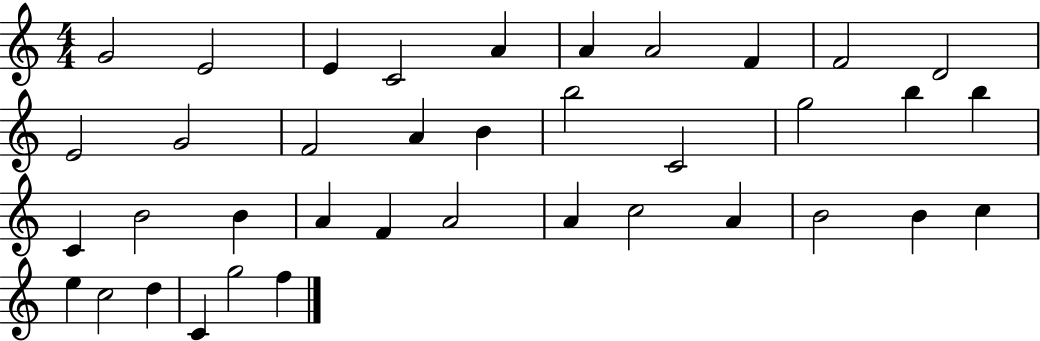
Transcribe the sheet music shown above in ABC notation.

X:1
T:
M:4/4
L:1/8
K:C
G4 E4 | E2 C4 A2 | A2 A4 F2 | F4 D4 |
E4 G4 | F4 A2 B2 | b4 C4 | g4 b2 b2 |
C2 B4 B2 | A2 F2 A4 | A2 c4 A2 | B4 B2 c2 |
e2 c4 d2 | C2 g4 f2 |]